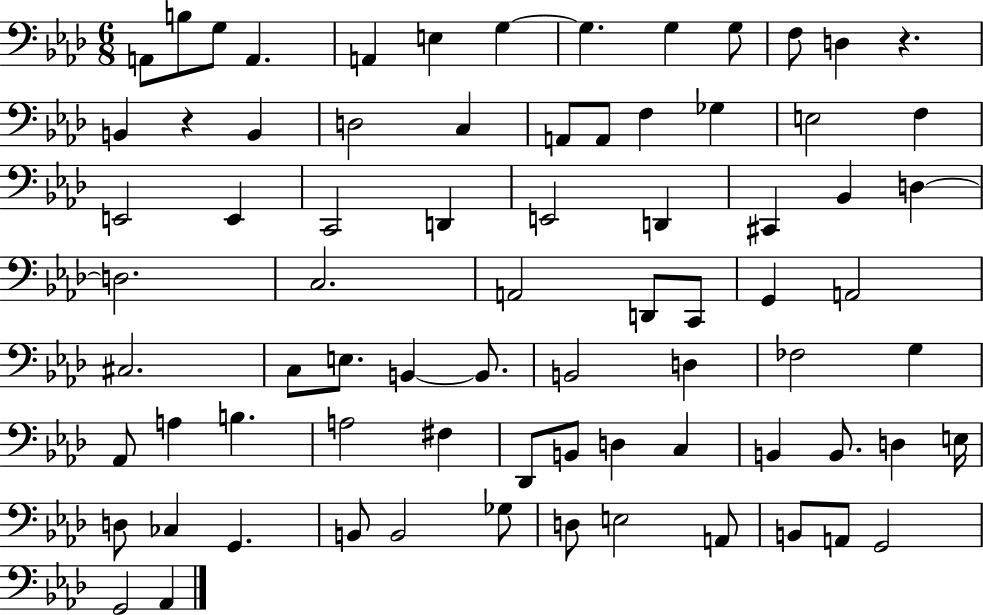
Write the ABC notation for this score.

X:1
T:
M:6/8
L:1/8
K:Ab clef=bass
=A,, =B, G, =A,,3 | =A,,2 =E,2 G,2- | G,3 G,2 G, | F, =D,2 z3 |
=B,,2 z2 =B,,2 | =D,4 C,2 | =A,, =A,, F,2 _G,2 | =E,4 F,2 |
=E,,4 =E,,2 | C,,4 =D,,2 | =E,,4 =D,,2 | ^C,,2 B,,2 =D,2- |
=D,6 | C,6 | =A,,4 =D,, C,, | G,,2 =A,,4 |
^C,6 | C, =E,3/2 =B,,2- =B,,3/2 | =B,,4 =D,2 | _F,4 G,2 |
A,, =A,2 =B,3 | =A,4 ^F,2 | D,, =B,, =D,2 C,2 | =B,,2 =B,,3/2 =D,2 =E,/2 |
=D, _C,2 G,,3 | =B,, =B,,4 _G, | =D, =E,4 =A,, | =B,, =A,, G,,4 |
G,,4 A,,2 |]